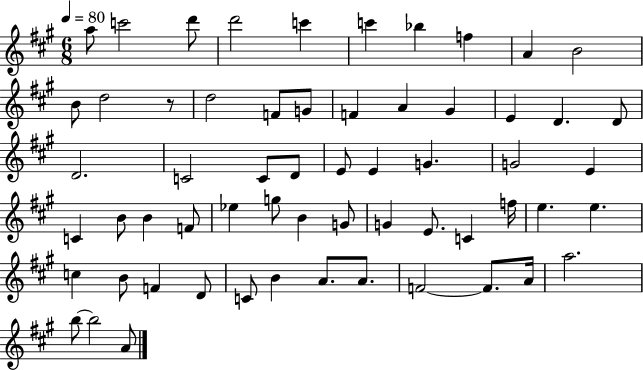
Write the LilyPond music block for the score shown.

{
  \clef treble
  \numericTimeSignature
  \time 6/8
  \key a \major
  \tempo 4 = 80
  a''8 c'''2 d'''8 | d'''2 c'''4 | c'''4 bes''4 f''4 | a'4 b'2 | \break b'8 d''2 r8 | d''2 f'8 g'8 | f'4 a'4 gis'4 | e'4 d'4. d'8 | \break d'2. | c'2 c'8 d'8 | e'8 e'4 g'4. | g'2 e'4 | \break c'4 b'8 b'4 f'8 | ees''4 g''8 b'4 g'8 | g'4 e'8. c'4 f''16 | e''4. e''4. | \break c''4 b'8 f'4 d'8 | c'8 b'4 a'8. a'8. | f'2~ f'8. a'16 | a''2. | \break b''8~ b''2 a'8 | \bar "|."
}